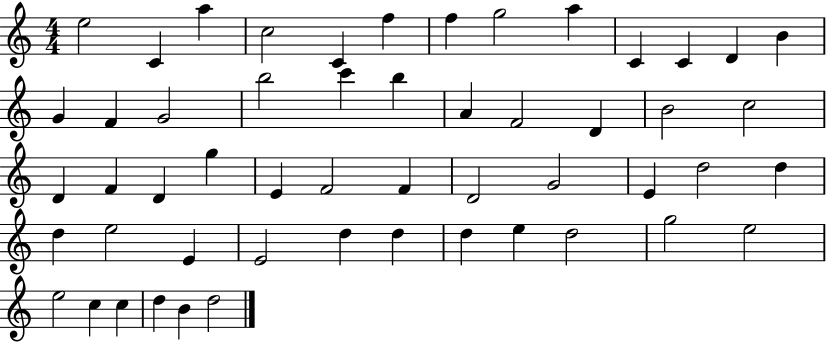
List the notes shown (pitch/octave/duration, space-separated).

E5/h C4/q A5/q C5/h C4/q F5/q F5/q G5/h A5/q C4/q C4/q D4/q B4/q G4/q F4/q G4/h B5/h C6/q B5/q A4/q F4/h D4/q B4/h C5/h D4/q F4/q D4/q G5/q E4/q F4/h F4/q D4/h G4/h E4/q D5/h D5/q D5/q E5/h E4/q E4/h D5/q D5/q D5/q E5/q D5/h G5/h E5/h E5/h C5/q C5/q D5/q B4/q D5/h